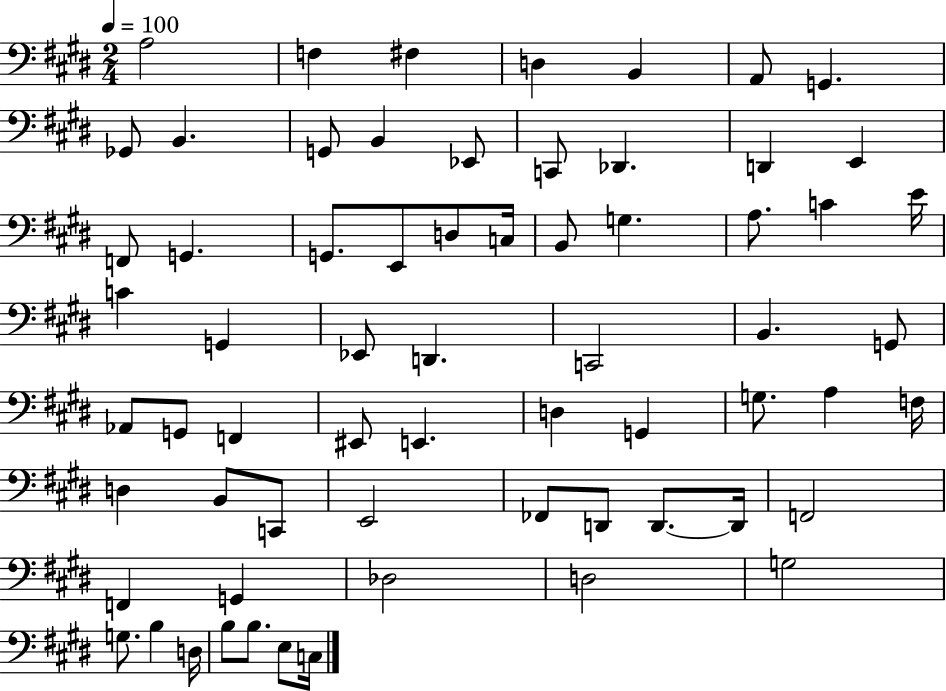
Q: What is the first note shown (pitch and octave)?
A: A3